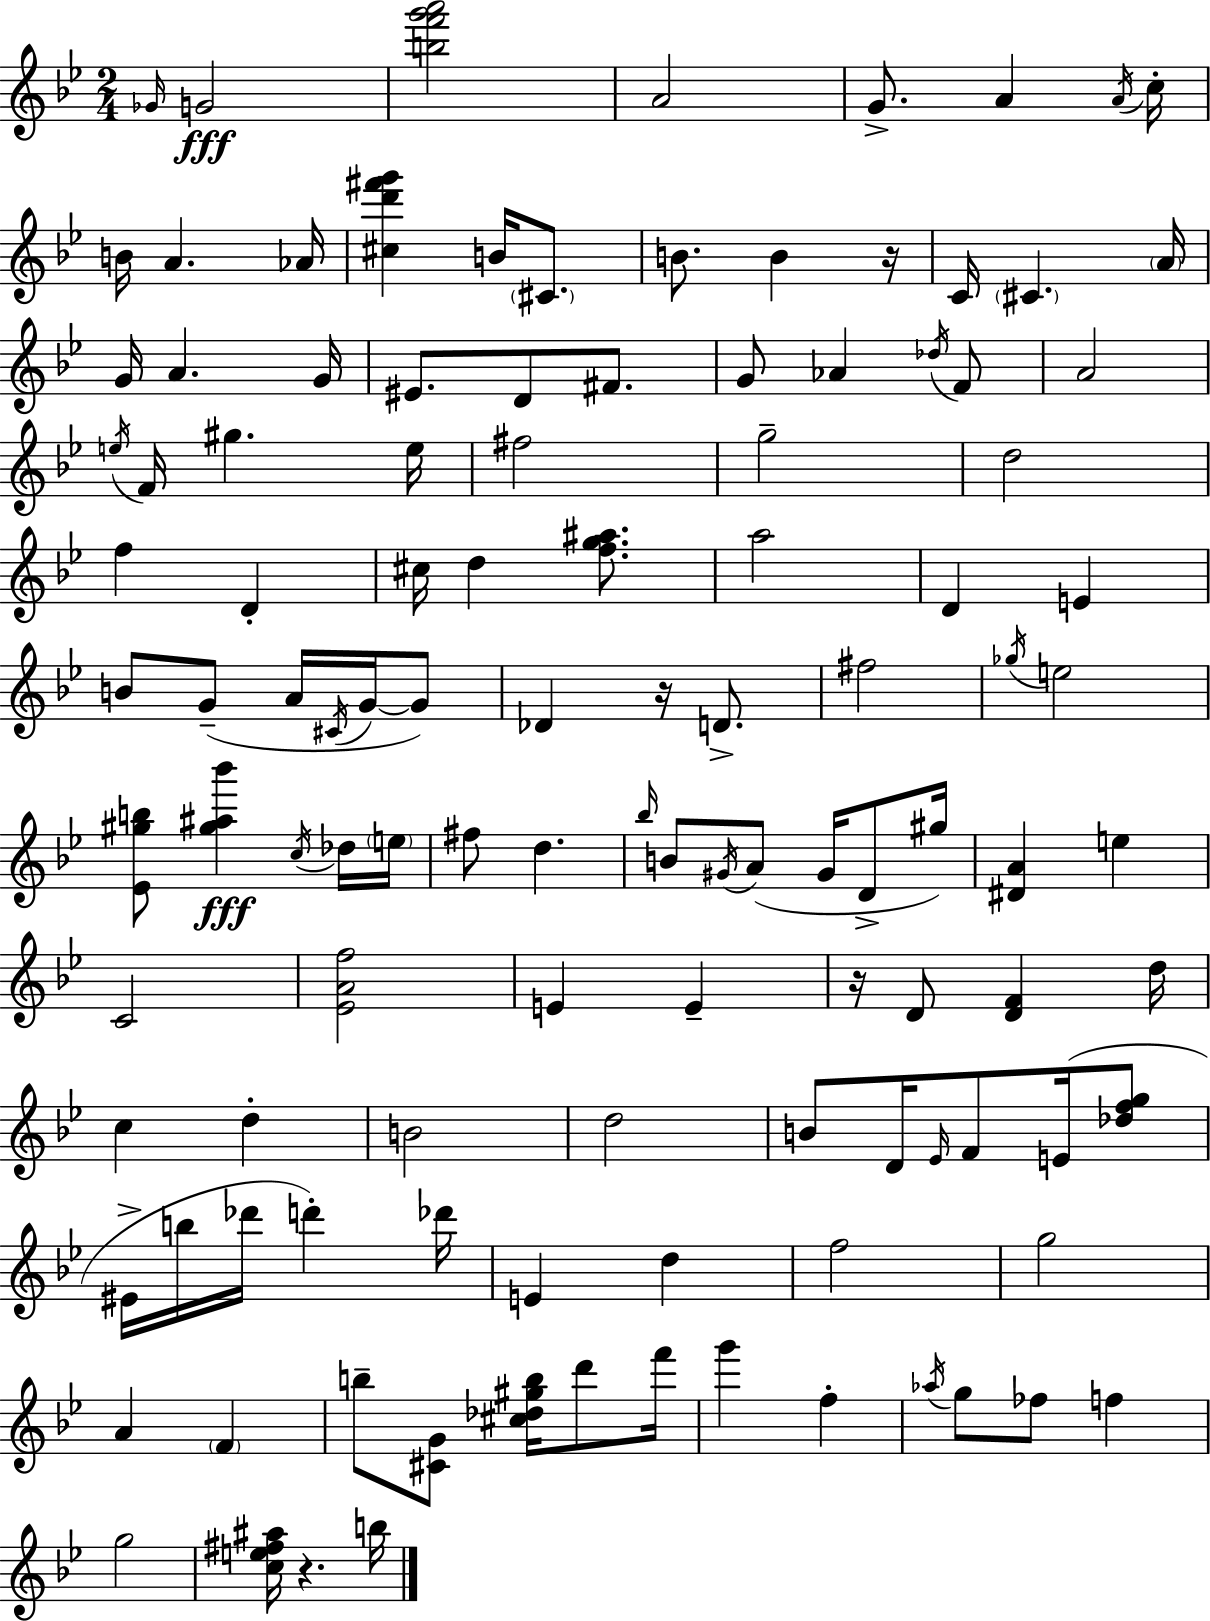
{
  \clef treble
  \numericTimeSignature
  \time 2/4
  \key g \minor
  \grace { ges'16 }\fff g'2 | <b'' f''' g''' a'''>2 | a'2 | g'8.-> a'4 \acciaccatura { a'16 } c''16-. | \break b'16 a'4. aes'16 | <cis'' d''' fis''' g'''>4 b'16 \parenthesize cis'8. | b'8. b'4 r16 | c'16 \parenthesize cis'4. \parenthesize a'16 | \break g'16 a'4. g'16 | eis'8. d'8 fis'8. | g'8 aes'4 \acciaccatura { des''16 } f'8 | a'2 | \break \acciaccatura { e''16 } f'16 gis''4. e''16 | fis''2 | g''2-- | d''2 | \break f''4 d'4-. | cis''16 d''4 <f'' g'' ais''>8. | a''2 | d'4 e'4 | \break b'8 g'8--( a'16 \acciaccatura { cis'16 } g'16~ g'8) | des'4 r16 d'8.-> | fis''2 | \acciaccatura { ges''16 } e''2 | \break <ees' gis'' b''>8 <gis'' ais'' bes'''>4\fff \acciaccatura { c''16 } des''16 \parenthesize e''16 | fis''8 d''4. | \grace { bes''16 } b'8 \acciaccatura { gis'16 } a'8( gis'16 d'8-> gis''16) | <dis' a'>4 e''4 | \break c'2 | <ees' a' f''>2 | e'4 e'4-- | r16 d'8 <d' f'>4 d''16 | \break c''4 d''4-. | b'2 | d''2 | b'8 d'16 \grace { ees'16 } f'8 e'16( <des'' f'' g''>8 | \break eis'16-> b''16 des'''16 d'''4-.) des'''16 | e'4 d''4 | f''2 | g''2 | \break a'4 \parenthesize f'4 | b''8-- <cis' g'>8 <cis'' des'' gis'' b''>16 d'''8 f'''16 | g'''4 f''4-. | \acciaccatura { aes''16 } g''8 fes''8 f''4 | \break g''2 | <c'' e'' fis'' ais''>16 r4. b''16 | \bar "|."
}